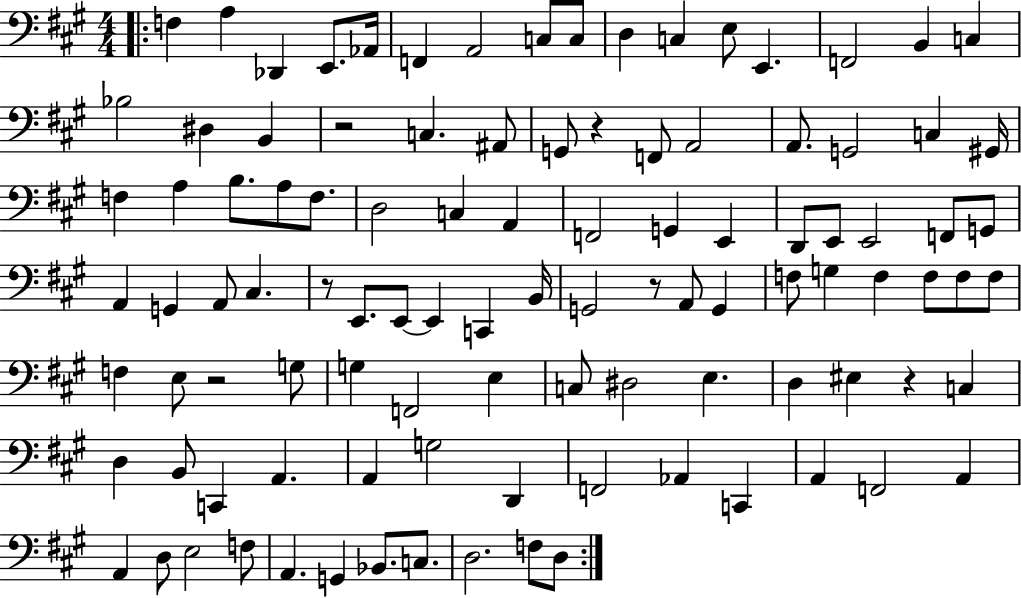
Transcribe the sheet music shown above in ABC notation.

X:1
T:
M:4/4
L:1/8
K:A clef=bass
|: =F,2 A,2 _D,,2 E,,3/2 _A,,/2 | =F,,2 A,,4 =C, =C, | D,2 =C,2 E, E,,3 | =F,,4 B,,2 =C,2 |
_B,4 ^D,2 =B,,2 | z4 =C,3 ^A,, | =G,, z2 =F,, A,,4 | A,,3/2 =G,,4 =C,2 ^G,,/2 |
=F,2 A,2 B,3/2 A, =F,3/2 | D,4 =C,2 A,,2 | =F,,4 =G,,2 E,,2 | D,, E,, E,,4 =F,, =G,, |
A,,2 =G,,2 A,, C,3 | z E,,3/2 E,,- E,,2 =C,,2 B,,/2 | =G,,4 z A,, =G,,2 | =F, =G,2 =F,2 =F, =F, =F, |
=F,2 E, z4 =G, | =G,2 =F,,4 E,2 | =C, ^D,4 E,3 | D,2 ^E,2 z2 =C,2 |
D,2 B,, =C,,2 A,,3 | A,,2 =G,4 D,,2 | =F,,4 _A,,2 =C,,2 | A,,2 =F,,4 A,,2 |
A,,2 D, E,4 =F, | A,,3 =G,,2 _B,,3/2 =C,3/2 | D,6 =F, D, :|